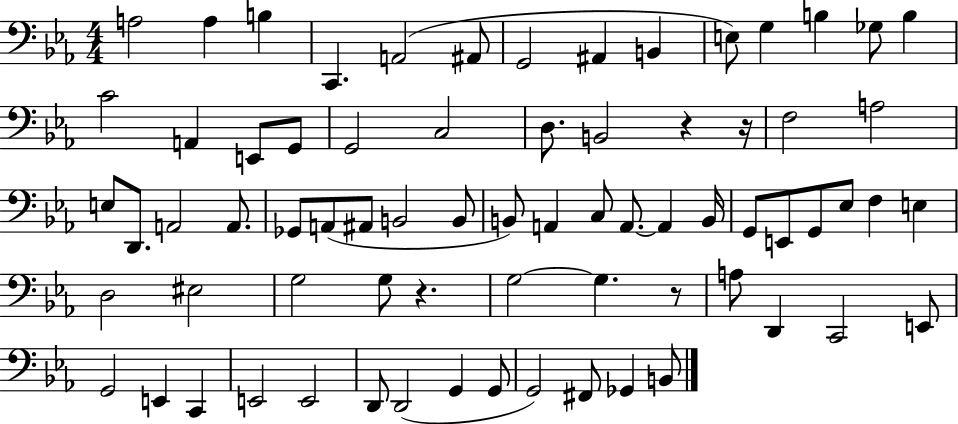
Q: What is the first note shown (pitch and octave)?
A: A3